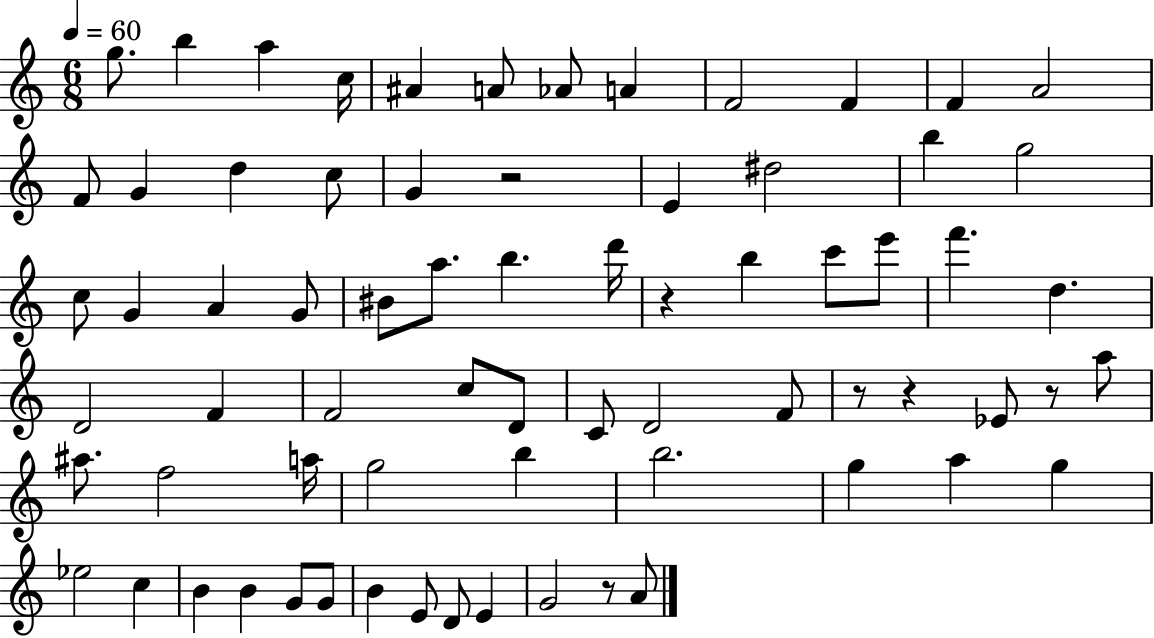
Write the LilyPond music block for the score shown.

{
  \clef treble
  \numericTimeSignature
  \time 6/8
  \key c \major
  \tempo 4 = 60
  g''8. b''4 a''4 c''16 | ais'4 a'8 aes'8 a'4 | f'2 f'4 | f'4 a'2 | \break f'8 g'4 d''4 c''8 | g'4 r2 | e'4 dis''2 | b''4 g''2 | \break c''8 g'4 a'4 g'8 | bis'8 a''8. b''4. d'''16 | r4 b''4 c'''8 e'''8 | f'''4. d''4. | \break d'2 f'4 | f'2 c''8 d'8 | c'8 d'2 f'8 | r8 r4 ees'8 r8 a''8 | \break ais''8. f''2 a''16 | g''2 b''4 | b''2. | g''4 a''4 g''4 | \break ees''2 c''4 | b'4 b'4 g'8 g'8 | b'4 e'8 d'8 e'4 | g'2 r8 a'8 | \break \bar "|."
}